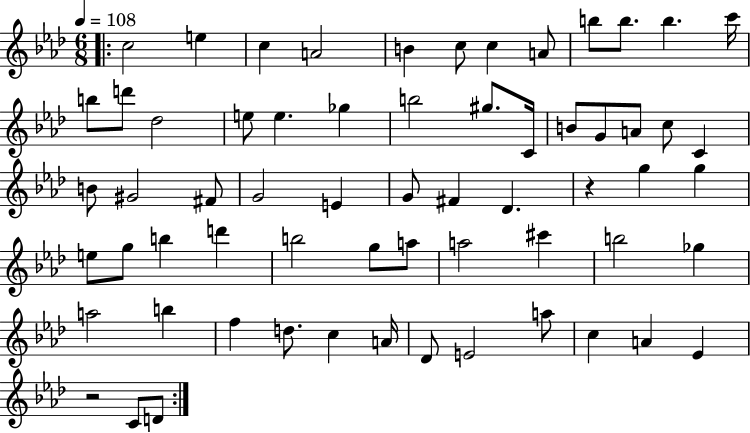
C5/h E5/q C5/q A4/h B4/q C5/e C5/q A4/e B5/e B5/e. B5/q. C6/s B5/e D6/e Db5/h E5/e E5/q. Gb5/q B5/h G#5/e. C4/s B4/e G4/e A4/e C5/e C4/q B4/e G#4/h F#4/e G4/h E4/q G4/e F#4/q Db4/q. R/q G5/q G5/q E5/e G5/e B5/q D6/q B5/h G5/e A5/e A5/h C#6/q B5/h Gb5/q A5/h B5/q F5/q D5/e. C5/q A4/s Db4/e E4/h A5/e C5/q A4/q Eb4/q R/h C4/e D4/e